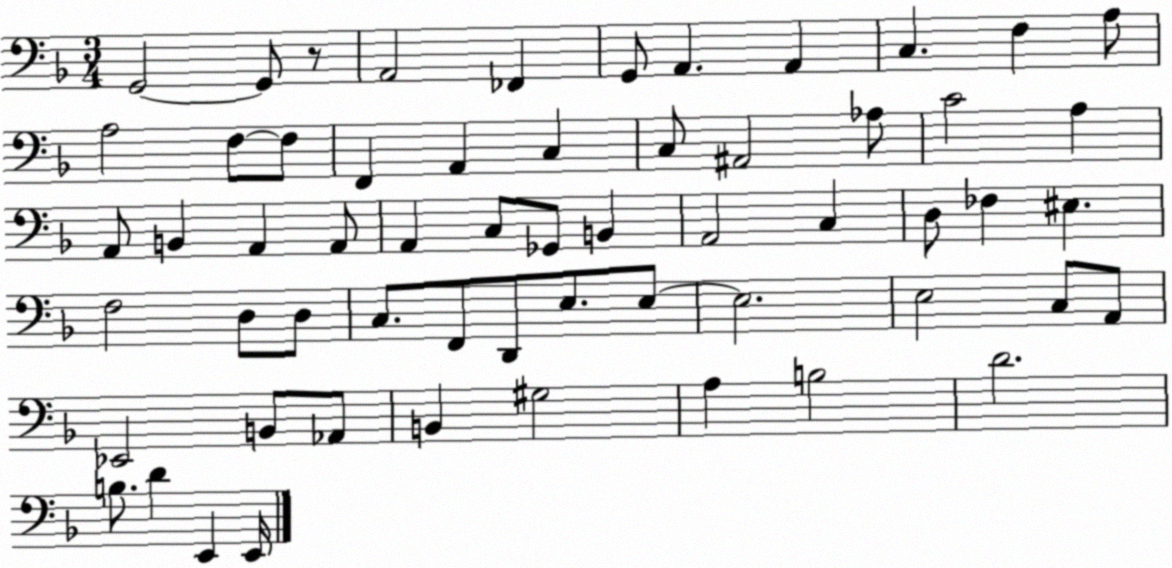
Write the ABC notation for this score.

X:1
T:
M:3/4
L:1/8
K:F clef=bass
G,,4- G,, z | A,,4 _F,,2 | G,, A,,3 A,,2 | C,3 F,2 A, |
A,4 F,- F, | F,,2 A,,2 C,2 | C, ^A,,4 _A, | C4 A,2 |
A,, =B,,2 A,,2 A,, | A,,2 C, _G,, =B,,2 | A,,4 C,2 | D, _F,2 ^E,3 |
F,4 D, D, | C,3/2 F,, D,, E,3/2 E,- | E,6 | E,4 C, A,, |
_E,,4 =B,, _A,, | =B,,2 ^G,4 | A,2 =B,4 | D6 |
=B,3/2 D2 E,,2 E,,/2 |]